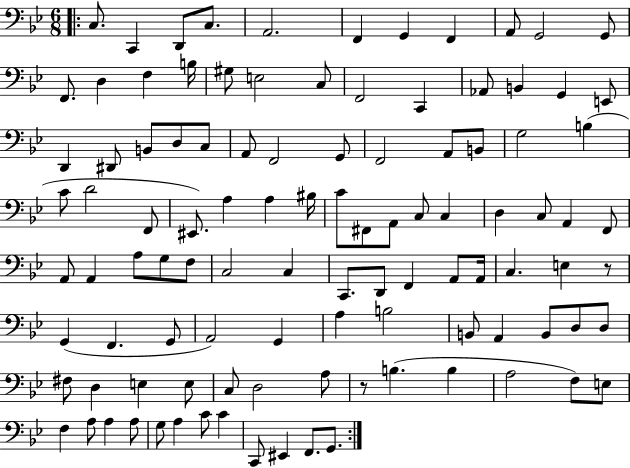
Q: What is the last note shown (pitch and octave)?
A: G2